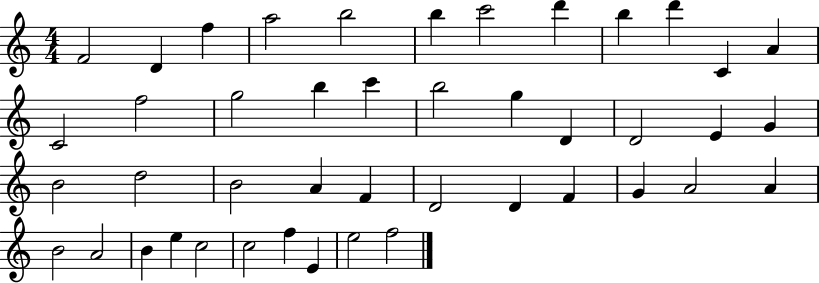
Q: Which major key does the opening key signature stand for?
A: C major